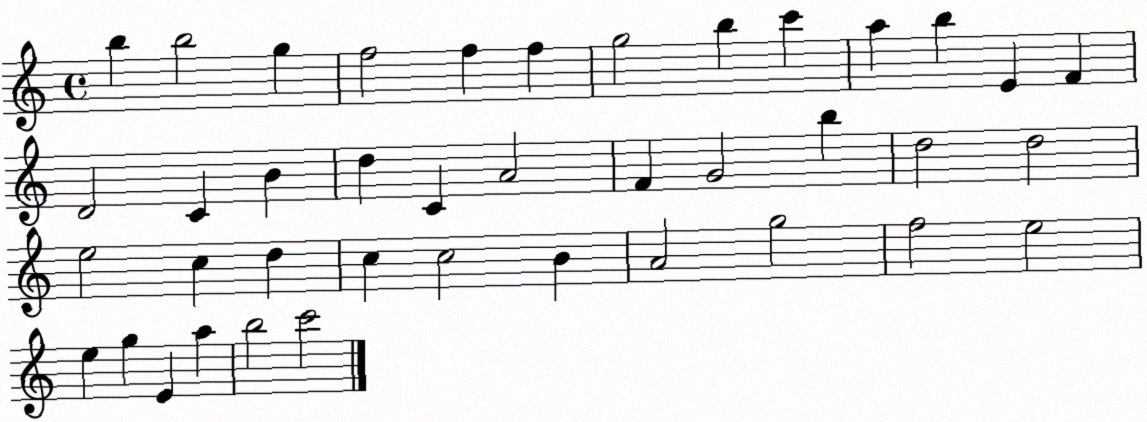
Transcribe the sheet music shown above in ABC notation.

X:1
T:
M:C
L:1/8
K:C
b2 b4 g2 | f4 f2 f2 | g4 b2 c'2 | a2 b2 E2 F2 |
D4 C2 B2 | d2 C2 A4 | F2 G4 b2 | d4 d4 |
e4 c2 d2 | c2 c4 B2 | A4 g4 | f4 e4 |
e2 g2 E2 a2 | b4 c'4 |]